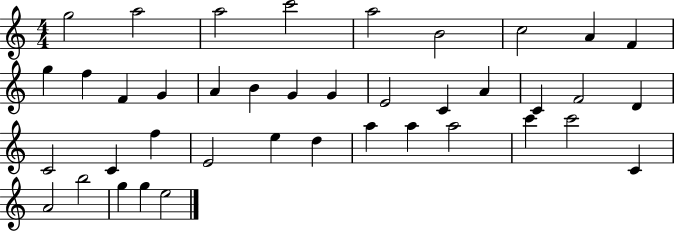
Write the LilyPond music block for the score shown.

{
  \clef treble
  \numericTimeSignature
  \time 4/4
  \key c \major
  g''2 a''2 | a''2 c'''2 | a''2 b'2 | c''2 a'4 f'4 | \break g''4 f''4 f'4 g'4 | a'4 b'4 g'4 g'4 | e'2 c'4 a'4 | c'4 f'2 d'4 | \break c'2 c'4 f''4 | e'2 e''4 d''4 | a''4 a''4 a''2 | c'''4 c'''2 c'4 | \break a'2 b''2 | g''4 g''4 e''2 | \bar "|."
}